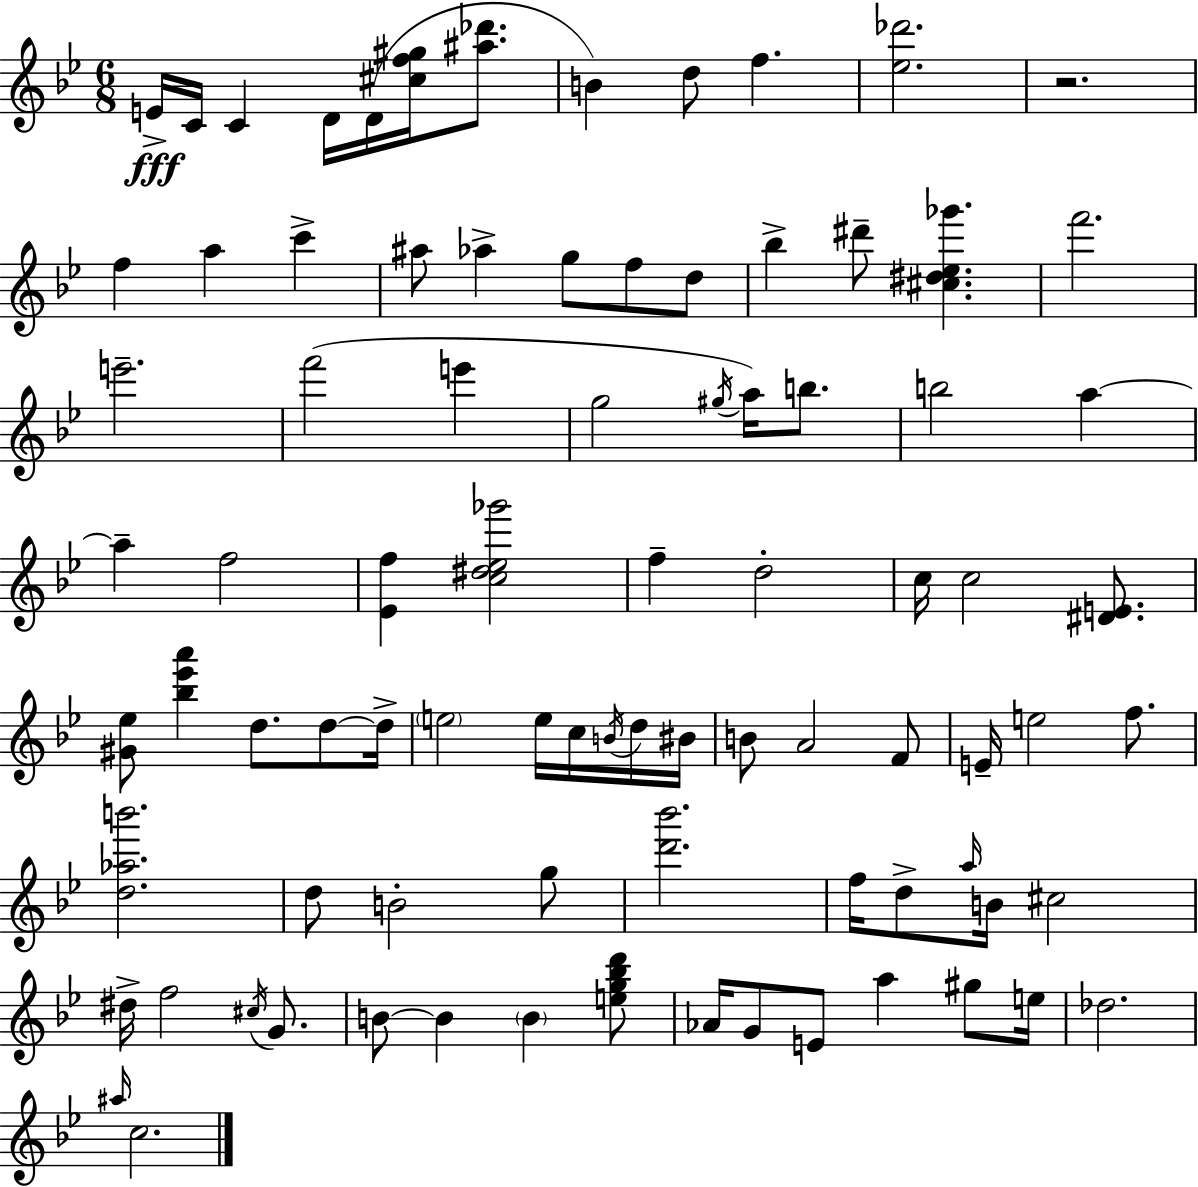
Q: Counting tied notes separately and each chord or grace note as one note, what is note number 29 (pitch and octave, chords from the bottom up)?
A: A5